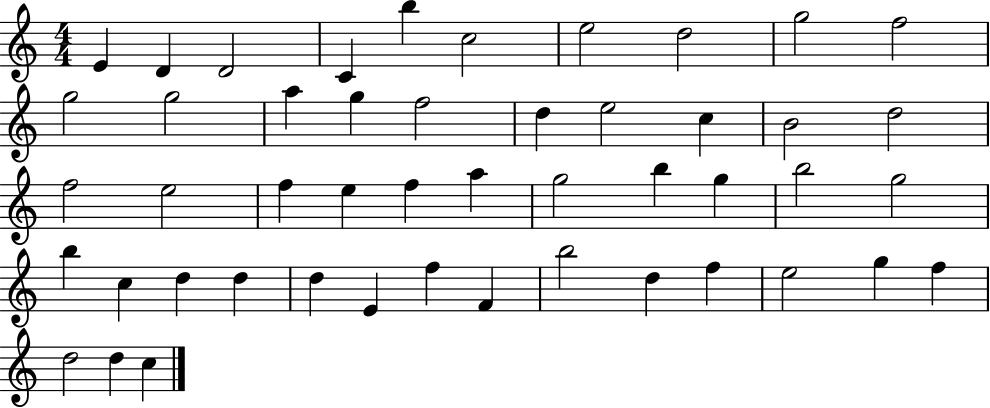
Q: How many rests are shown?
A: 0